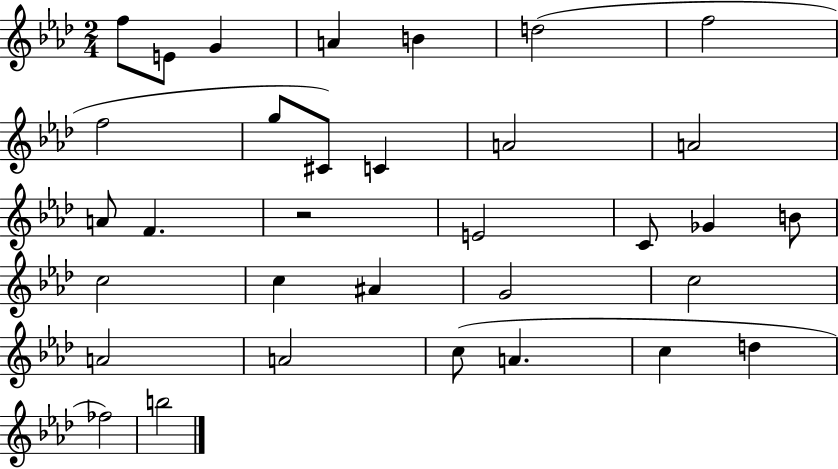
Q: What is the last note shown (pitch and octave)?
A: B5